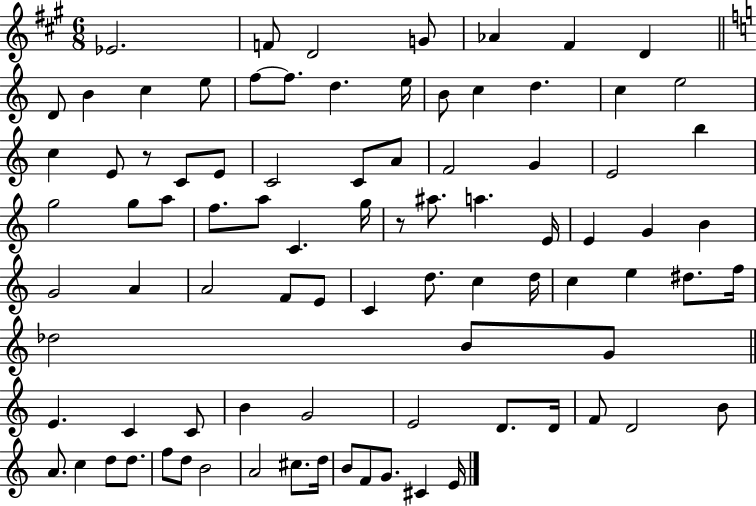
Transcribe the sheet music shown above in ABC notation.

X:1
T:
M:6/8
L:1/8
K:A
_E6 | =F D4 =G | _A2 F2 D2 ||
K:C
D B2 c2 e | f- f3/2 d3 e/2 | B c2 d3 | c2 e4 |
c2 E z C E | C4 C A | F4 G2 | E4 b2 |
g4 g a | f3/2 a C3 g/2 | z ^a3/2 =a3 E/2 | E2 G2 B2 |
G4 A2 | A4 F E | C2 d3/2 c2 d/2 | c2 e2 ^d3/2 f/2 |
_d4 B G ||
K:C
E3 C2 C | B2 G4 | E4 D3/2 D/2 | F D4 B |
A3/2 c2 d d3/2 | f d B4 | A4 ^c3/2 d/2 | B F G3/2 ^C2 E/2 |]